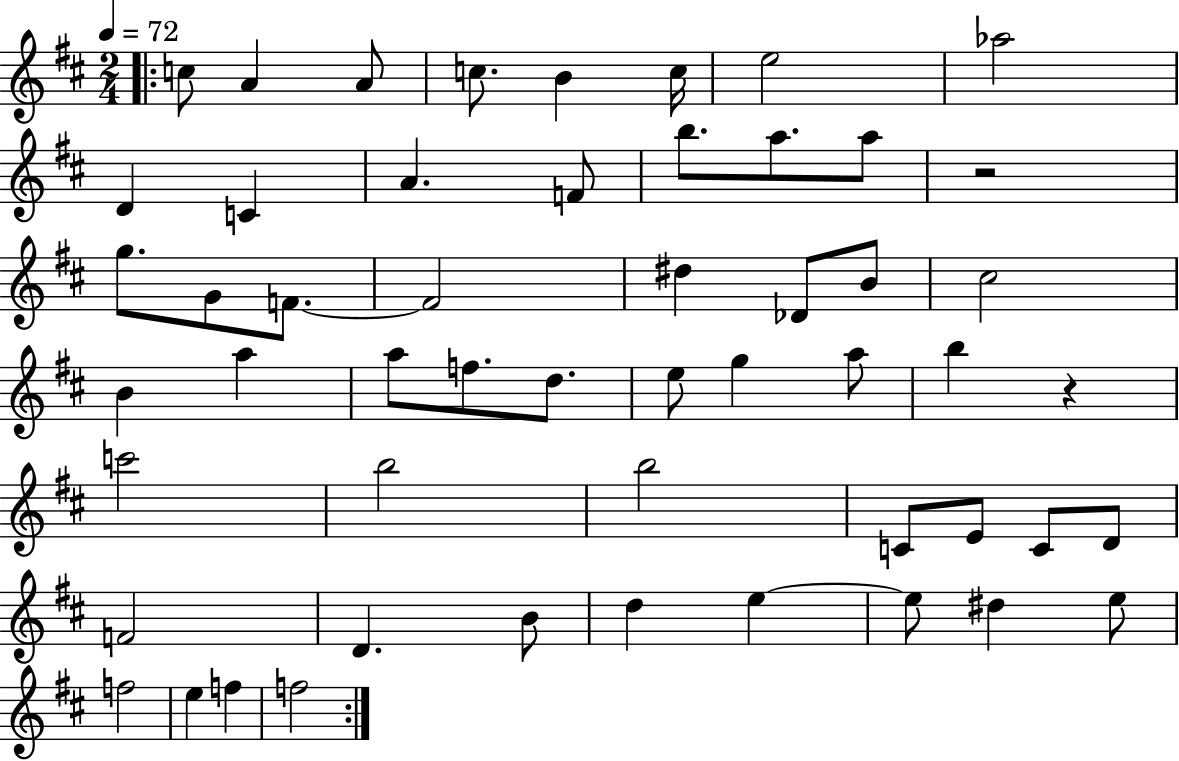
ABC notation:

X:1
T:
M:2/4
L:1/8
Q:1/4=72
K:D
|: =c A2 A | =c3/2 B2 =c/2 | e4 | _a4 |
D2 =C2 | A3 =F | b3/2 a3/2 a | z4 |
g3/2 G =F3/2- | =F4 | ^d2 _D B | c4 |
B2 a2 | a =f3/2 d3/2 | e g2 a | b2 z2 |
=c'4 | b4 | b4 | =C E =C D |
=F4 | D3 B | d2 e2- | e ^d2 e |
=f4 | e2 =f2 | =f4 :|